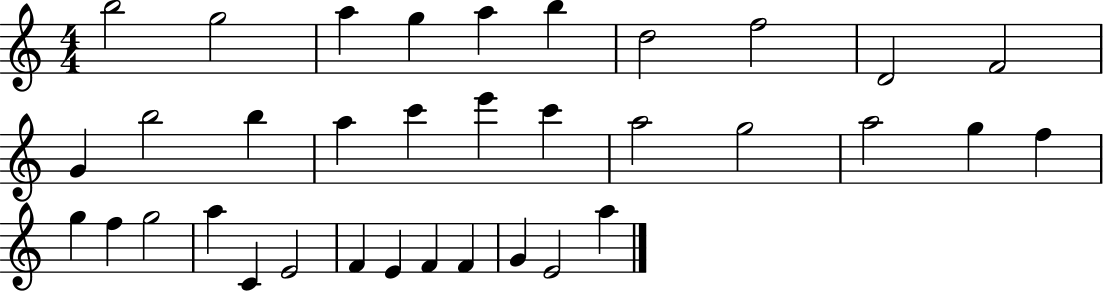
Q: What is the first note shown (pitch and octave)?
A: B5